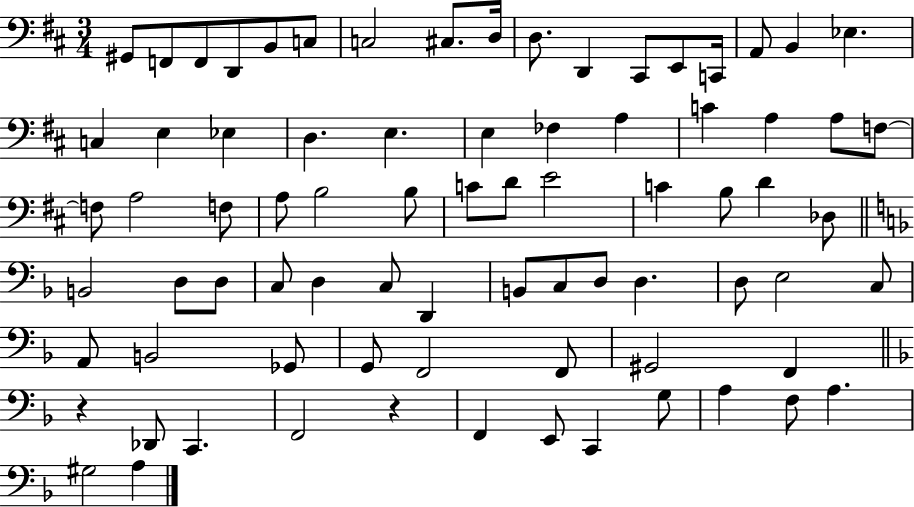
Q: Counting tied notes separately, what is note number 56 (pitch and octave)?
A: C3